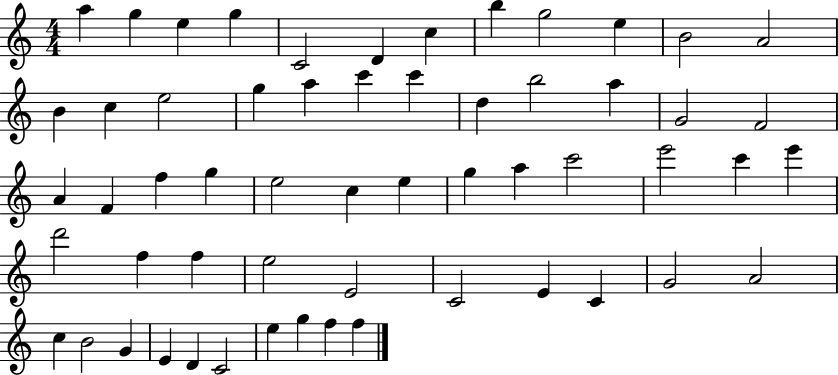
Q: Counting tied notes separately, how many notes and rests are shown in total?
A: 57